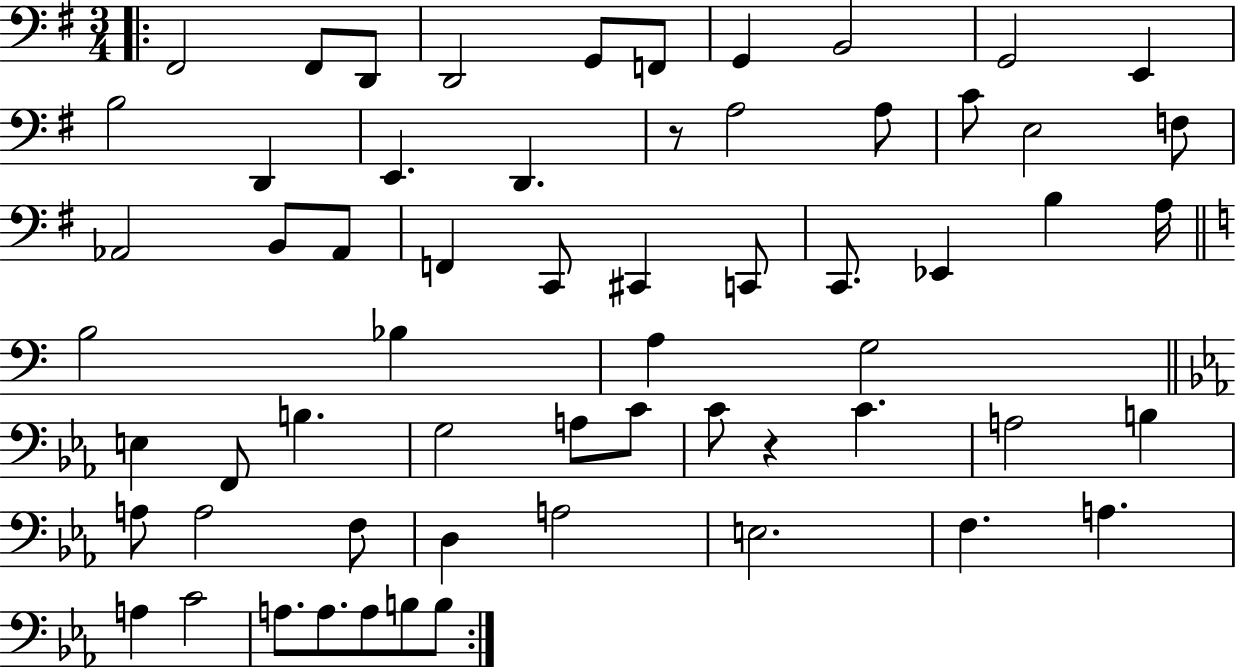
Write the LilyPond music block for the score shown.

{
  \clef bass
  \numericTimeSignature
  \time 3/4
  \key g \major
  \repeat volta 2 { \bar ".|:" fis,2 fis,8 d,8 | d,2 g,8 f,8 | g,4 b,2 | g,2 e,4 | \break b2 d,4 | e,4. d,4. | r8 a2 a8 | c'8 e2 f8 | \break aes,2 b,8 aes,8 | f,4 c,8 cis,4 c,8 | c,8. ees,4 b4 a16 | \bar "||" \break \key c \major b2 bes4 | a4 g2 | \bar "||" \break \key ees \major e4 f,8 b4. | g2 a8 c'8 | c'8 r4 c'4. | a2 b4 | \break a8 a2 f8 | d4 a2 | e2. | f4. a4. | \break a4 c'2 | a8. a8. a8 b8 b8 | }
}